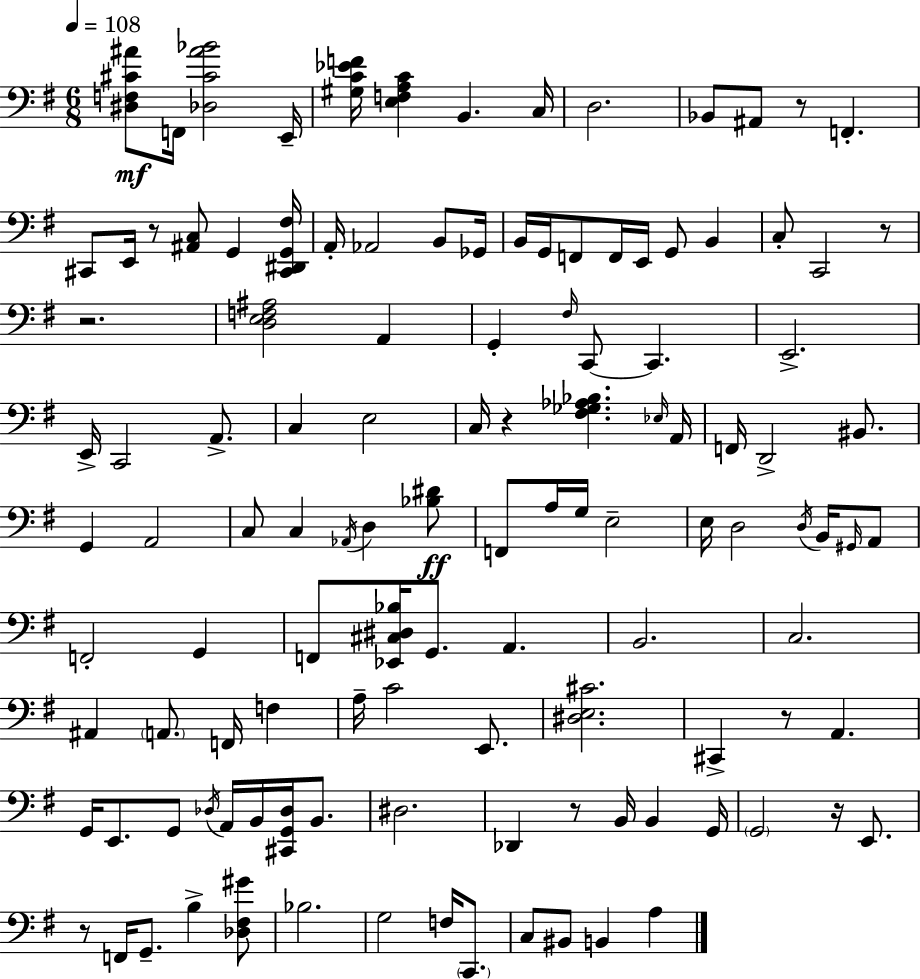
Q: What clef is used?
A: bass